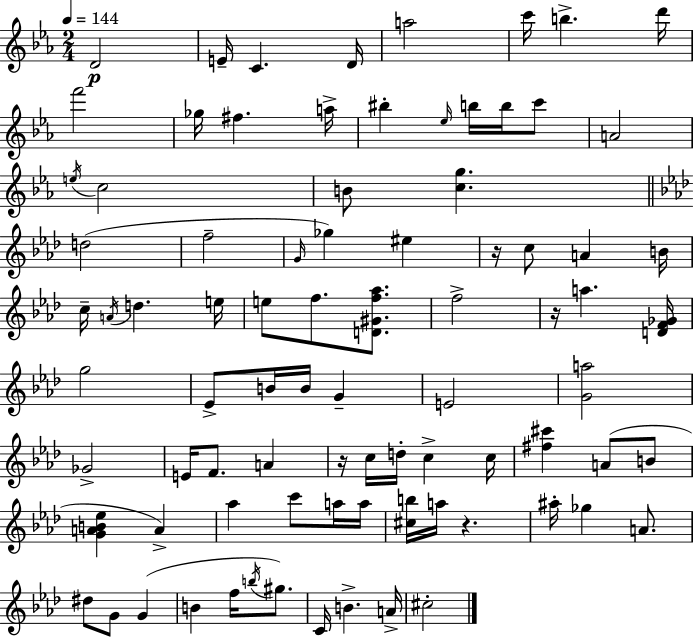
X:1
T:
M:2/4
L:1/8
Q:1/4=144
K:Eb
!p!D4 | !tenuto!=E/2 C3 D/2 | =a4 | c'/2 !accent!=b3 d'/2 |
f'4 | _g/2 ^f3 !accent!=a/2 | .^b2 {e/2} =b/2 =b/2 c' | =A4 |
{/=e/2} c4 | =B [cg]3 ||
K:Fm
(=d4 | !tenuto!f4 | {G/2} _g2) ^e2 | z/2 c =A2 =B/2 |
!tenuto!c/2 {/=A/2} =d3 =e/2 | =e f3/2 [=D^Gfa]3/2 | !accent!f4 | z/2 =a3 [=DF_G]/2 |
g4 | !accent!E =B/2 =B/2 !tenuto!G2 | =E4 | [G=a]4 |
!accent!_G4 | =E/2 F3/2 =A2 | z/2 c/2 .=d/2 !accent!c2 c/2 | [^f^c']2 (=A =B |
[G=A=Be]2 !accent!=A2) | a2 c' =a/2 =a/2 | [^c=b]/2 =a/2 z3 | .^a/2 _g2 =A3/2 |
^d G (G2 | =B2 f/2 {/=b/2} ^g3/2) | C/2 !accent!=B3 !accent!=A/2 | .^c4 |]